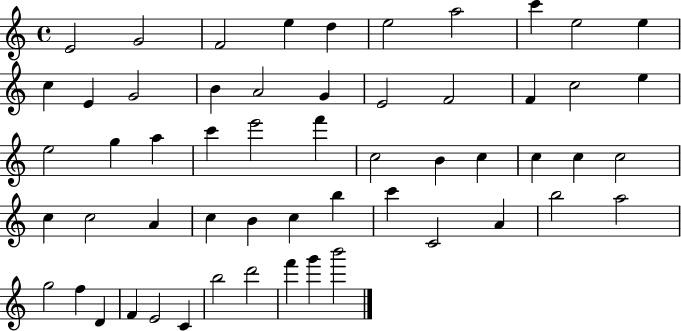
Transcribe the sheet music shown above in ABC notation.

X:1
T:
M:C
L:1/8
K:C
E4 G4 | F4 e2 d2 | e4 a4 | c'2 e4 e2 |
c2 E2 G4 | B2 A4 G2 | E4 F4 | F2 c4 e2 |
e4 g2 a2 | c'2 e'4 f'2 | c4 B2 c2 | c2 c2 c4 |
c2 c4 A2 | c2 B2 c2 b2 | c'2 C4 A2 | b4 a4 |
g4 f2 D2 | F2 E4 C2 | b4 d'4 | f'2 g'2 b'4 |]